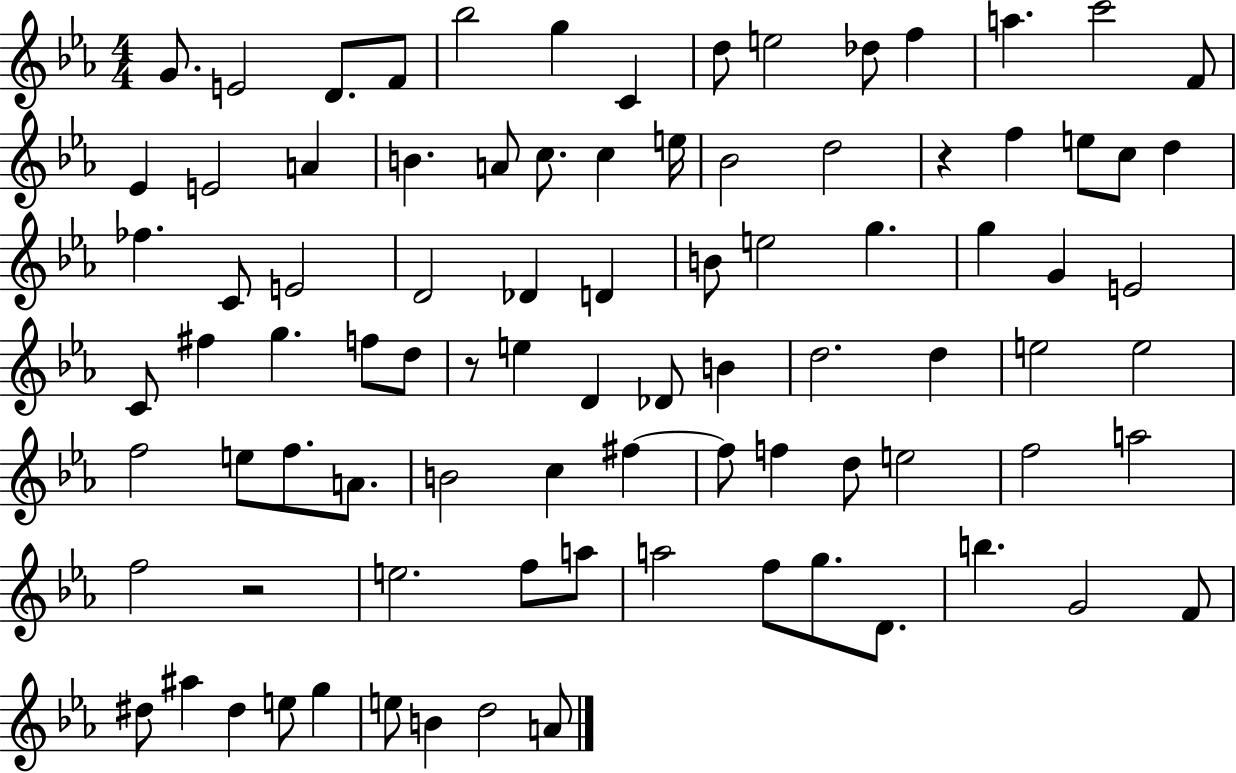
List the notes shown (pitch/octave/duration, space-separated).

G4/e. E4/h D4/e. F4/e Bb5/h G5/q C4/q D5/e E5/h Db5/e F5/q A5/q. C6/h F4/e Eb4/q E4/h A4/q B4/q. A4/e C5/e. C5/q E5/s Bb4/h D5/h R/q F5/q E5/e C5/e D5/q Fb5/q. C4/e E4/h D4/h Db4/q D4/q B4/e E5/h G5/q. G5/q G4/q E4/h C4/e F#5/q G5/q. F5/e D5/e R/e E5/q D4/q Db4/e B4/q D5/h. D5/q E5/h E5/h F5/h E5/e F5/e. A4/e. B4/h C5/q F#5/q F#5/e F5/q D5/e E5/h F5/h A5/h F5/h R/h E5/h. F5/e A5/e A5/h F5/e G5/e. D4/e. B5/q. G4/h F4/e D#5/e A#5/q D#5/q E5/e G5/q E5/e B4/q D5/h A4/e